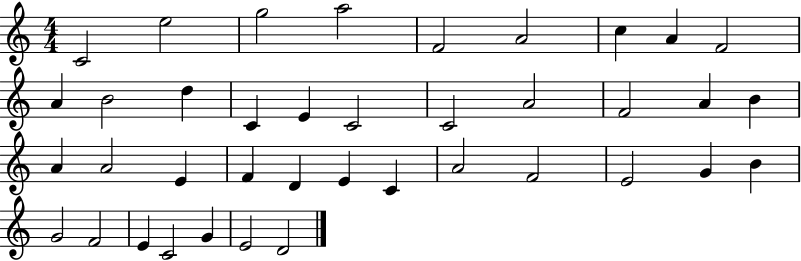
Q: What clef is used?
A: treble